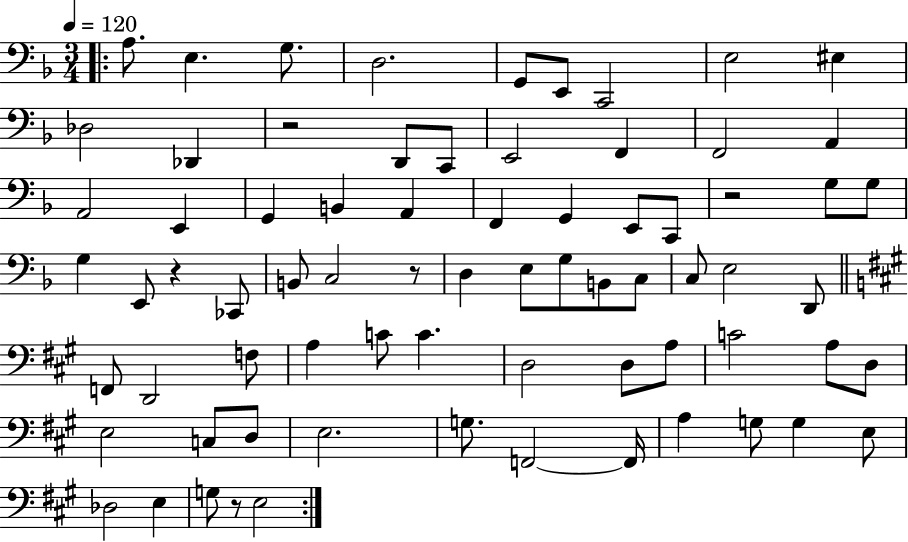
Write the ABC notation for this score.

X:1
T:
M:3/4
L:1/8
Q:1/4=120
K:F clef=bass
|: A,3/2 E,3 G,3/2 | D,6 | G,, E,, C,,4 | E,4 ^E,2 |
_D,4 _D,,2 | z4 D,, C,, | E,,4 F,,2 | F,,4 A,,2 |
A,,4 E,,2 | G,,2 =B,,2 A,,2 | F,,2 G,,2 E,, C,, | z4 G, G, |
G,2 E,, z2 _C,, | =B,, C,4 z | D,2 E, G, =B,, C, | C, E,4 D,, ||
K:A clef=bass
=F,, D,,4 =F, | A,2 =C =C3 | D,4 D, A, | =C4 A, D, |
E,4 =C, D, | E,6 | =G,3/2 =F,,4- =F,,/2 | A,2 =G, =G,2 E, |
_D,4 E,2 | =G, z E,4 :|